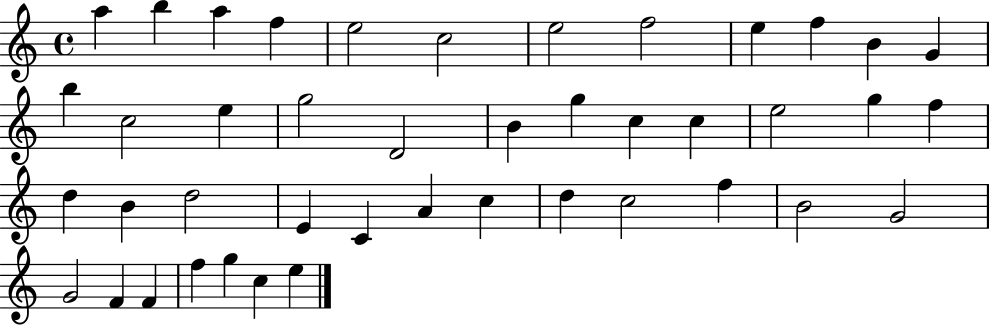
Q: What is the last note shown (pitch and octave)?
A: E5